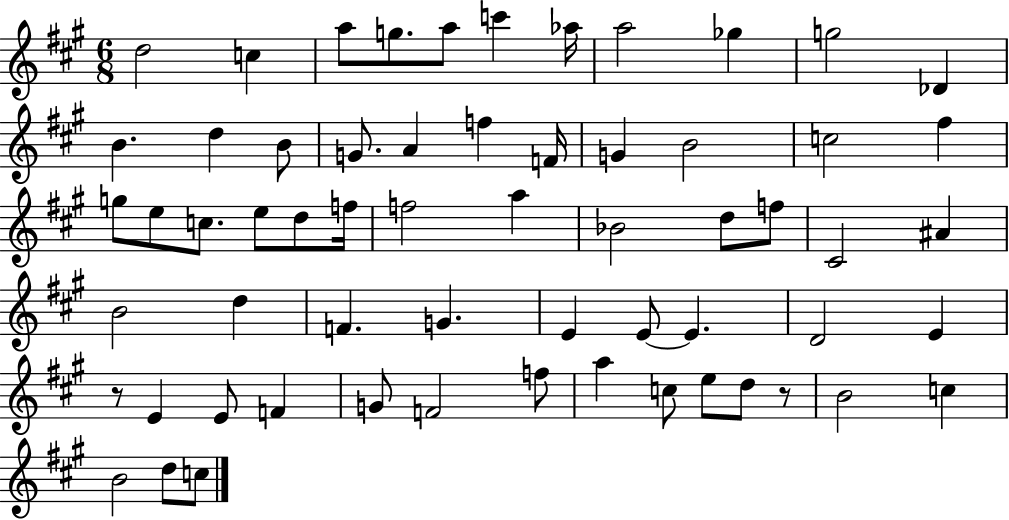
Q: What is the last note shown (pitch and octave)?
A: C5